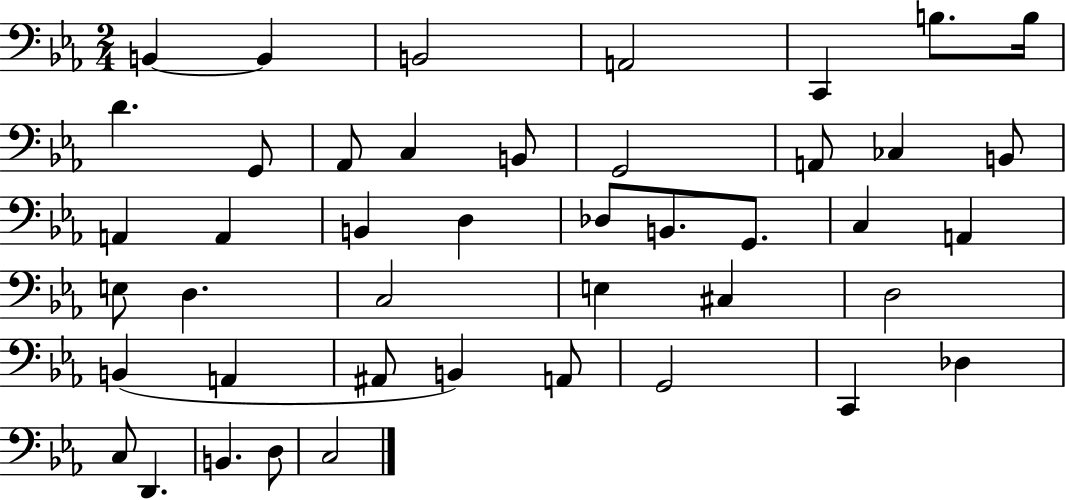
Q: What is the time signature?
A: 2/4